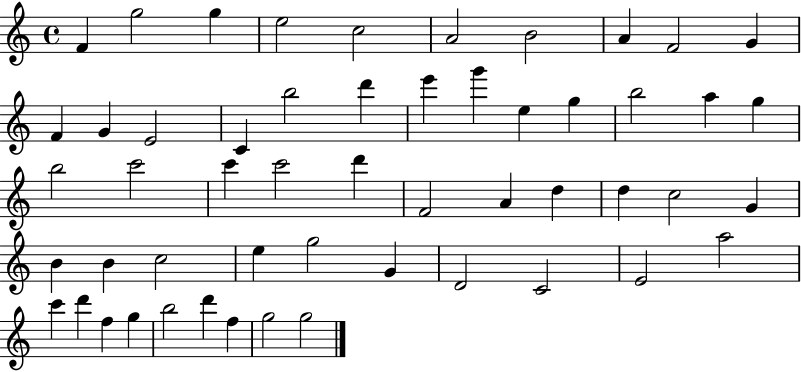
F4/q G5/h G5/q E5/h C5/h A4/h B4/h A4/q F4/h G4/q F4/q G4/q E4/h C4/q B5/h D6/q E6/q G6/q E5/q G5/q B5/h A5/q G5/q B5/h C6/h C6/q C6/h D6/q F4/h A4/q D5/q D5/q C5/h G4/q B4/q B4/q C5/h E5/q G5/h G4/q D4/h C4/h E4/h A5/h C6/q D6/q F5/q G5/q B5/h D6/q F5/q G5/h G5/h